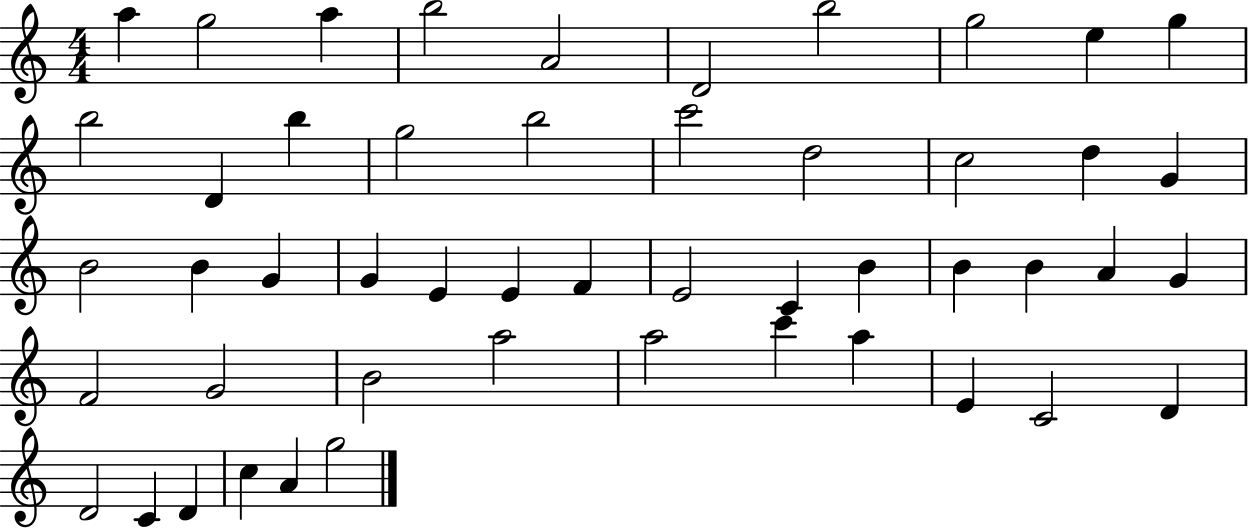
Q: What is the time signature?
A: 4/4